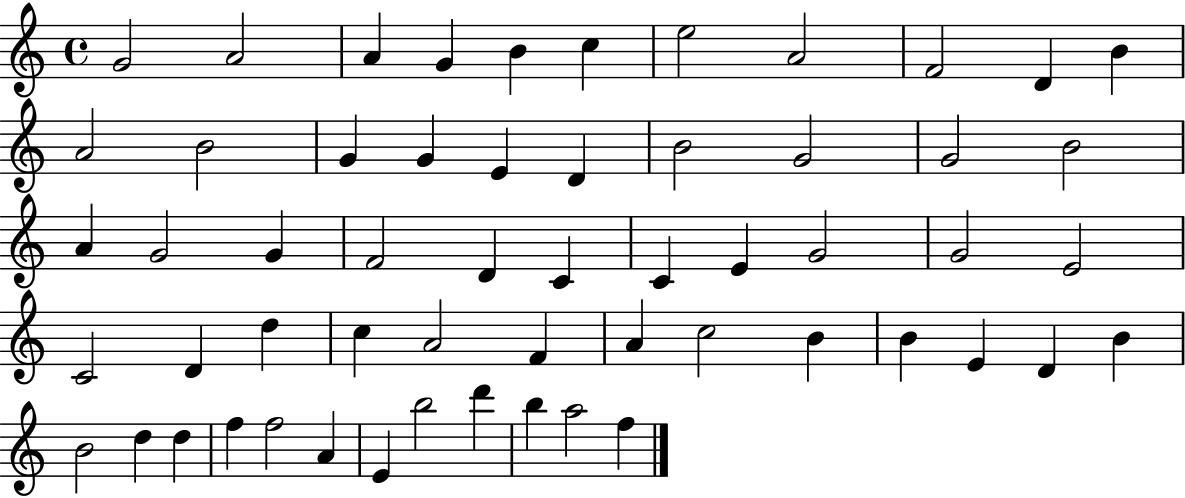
{
  \clef treble
  \time 4/4
  \defaultTimeSignature
  \key c \major
  g'2 a'2 | a'4 g'4 b'4 c''4 | e''2 a'2 | f'2 d'4 b'4 | \break a'2 b'2 | g'4 g'4 e'4 d'4 | b'2 g'2 | g'2 b'2 | \break a'4 g'2 g'4 | f'2 d'4 c'4 | c'4 e'4 g'2 | g'2 e'2 | \break c'2 d'4 d''4 | c''4 a'2 f'4 | a'4 c''2 b'4 | b'4 e'4 d'4 b'4 | \break b'2 d''4 d''4 | f''4 f''2 a'4 | e'4 b''2 d'''4 | b''4 a''2 f''4 | \break \bar "|."
}